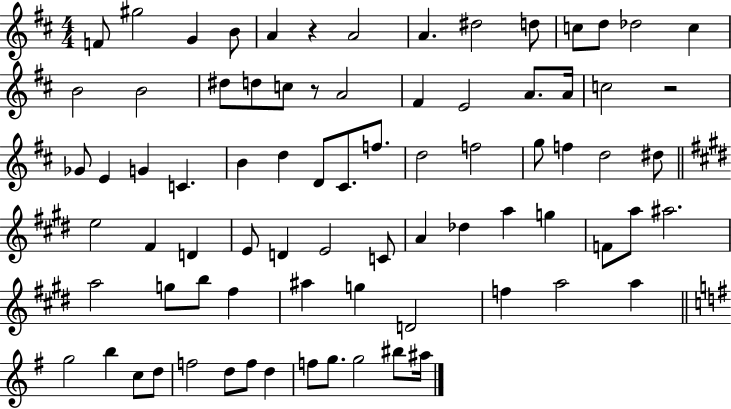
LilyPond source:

{
  \clef treble
  \numericTimeSignature
  \time 4/4
  \key d \major
  f'8 gis''2 g'4 b'8 | a'4 r4 a'2 | a'4. dis''2 d''8 | c''8 d''8 des''2 c''4 | \break b'2 b'2 | dis''8 d''8 c''8 r8 a'2 | fis'4 e'2 a'8. a'16 | c''2 r2 | \break ges'8 e'4 g'4 c'4. | b'4 d''4 d'8 cis'8. f''8. | d''2 f''2 | g''8 f''4 d''2 dis''8 | \break \bar "||" \break \key e \major e''2 fis'4 d'4 | e'8 d'4 e'2 c'8 | a'4 des''4 a''4 g''4 | f'8 a''8 ais''2. | \break a''2 g''8 b''8 fis''4 | ais''4 g''4 d'2 | f''4 a''2 a''4 | \bar "||" \break \key g \major g''2 b''4 c''8 d''8 | f''2 d''8 f''8 d''4 | f''8 g''8. g''2 bis''8 ais''16 | \bar "|."
}